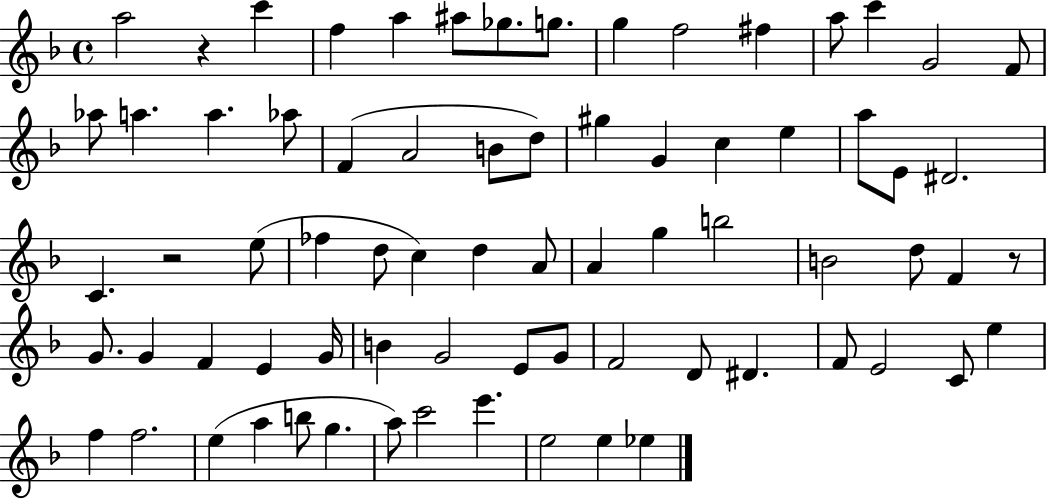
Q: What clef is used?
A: treble